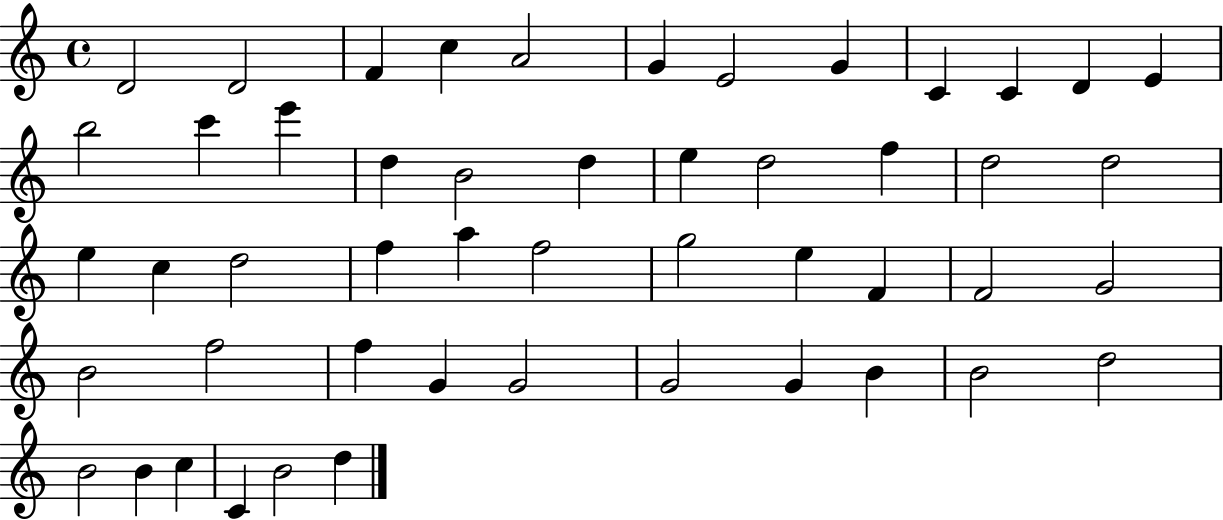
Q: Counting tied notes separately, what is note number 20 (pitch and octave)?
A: D5